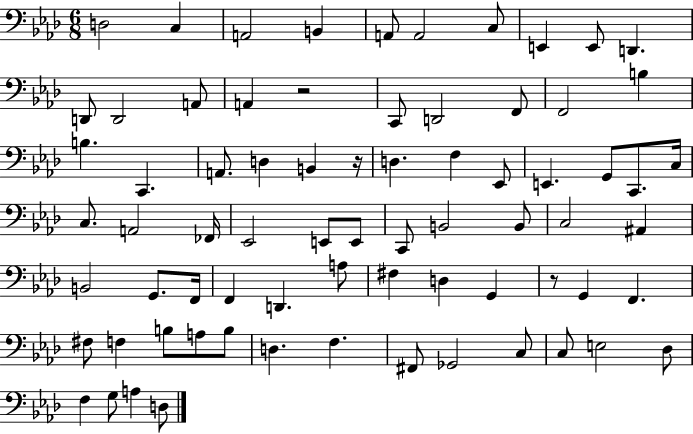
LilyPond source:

{
  \clef bass
  \numericTimeSignature
  \time 6/8
  \key aes \major
  d2 c4 | a,2 b,4 | a,8 a,2 c8 | e,4 e,8 d,4. | \break d,8 d,2 a,8 | a,4 r2 | c,8 d,2 f,8 | f,2 b4 | \break b4. c,4. | a,8. d4 b,4 r16 | d4. f4 ees,8 | e,4. g,8 c,8. c16 | \break c8. a,2 fes,16 | ees,2 e,8 e,8 | c,8 b,2 b,8 | c2 ais,4 | \break b,2 g,8. f,16 | f,4 d,4. a8 | fis4 d4 g,4 | r8 g,4 f,4. | \break fis8 f4 b8 a8 b8 | d4. f4. | fis,8 ges,2 c8 | c8 e2 des8 | \break f4 g8 a4 d8 | \bar "|."
}